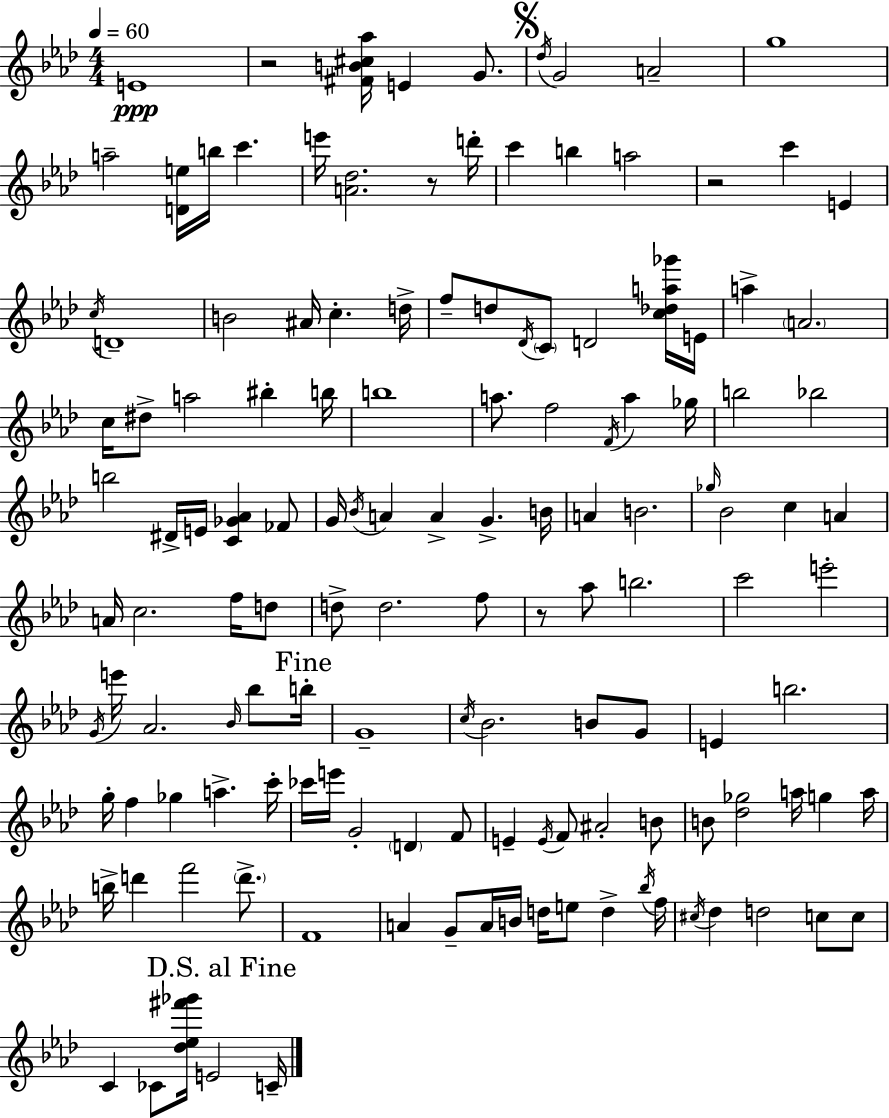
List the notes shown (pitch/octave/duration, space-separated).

E4/w R/h [F#4,B4,C#5,Ab5]/s E4/q G4/e. {Db5/s} G4/h A4/h G5/w A5/h [D4,E5]/s B5/s C6/q. E6/s [A4,Db5]/h. R/e D6/s C6/q B5/q A5/h R/h C6/q E4/q {C5/s} D4/w B4/h A#4/s C5/q. D5/s F5/e D5/e {Db4/s} C4/e D4/h [C5,Db5,A5,Gb6]/s E4/s A5/q A4/h. C5/s D#5/e A5/h B#5/q B5/s B5/w A5/e. F5/h {F4/s} A5/q Gb5/s B5/h Bb5/h B5/h D#4/s E4/s [C4,Gb4,Ab4]/q Fb4/e G4/s {Bb4/s} A4/q A4/q G4/q. B4/s A4/q B4/h. {Gb5/s} Bb4/h C5/q A4/q A4/s C5/h. F5/s D5/e D5/e D5/h. F5/e R/e Ab5/e B5/h. C6/h E6/h {G4/s} E6/s Ab4/h. {Bb4/s} Bb5/e B5/s G4/w {C5/s} Bb4/h. B4/e G4/e E4/q B5/h. G5/s F5/q Gb5/q A5/q. C6/s Cb6/s E6/s G4/h D4/q F4/e E4/q {E4/s} F4/e A#4/h B4/e B4/e [Db5,Gb5]/h A5/s G5/q A5/s B5/s D6/q F6/h D6/e. F4/w A4/q G4/e A4/s B4/s D5/s E5/e D5/q {Bb5/s} F5/s {C#5/s} Db5/q D5/h C5/e C5/e C4/q Cb4/e [Db5,Eb5,F#6,Gb6]/s E4/h C4/s